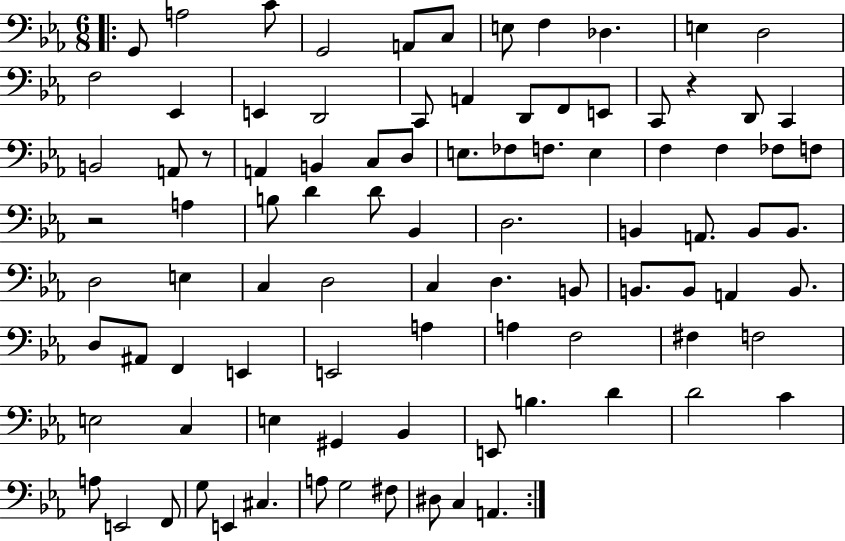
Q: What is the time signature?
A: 6/8